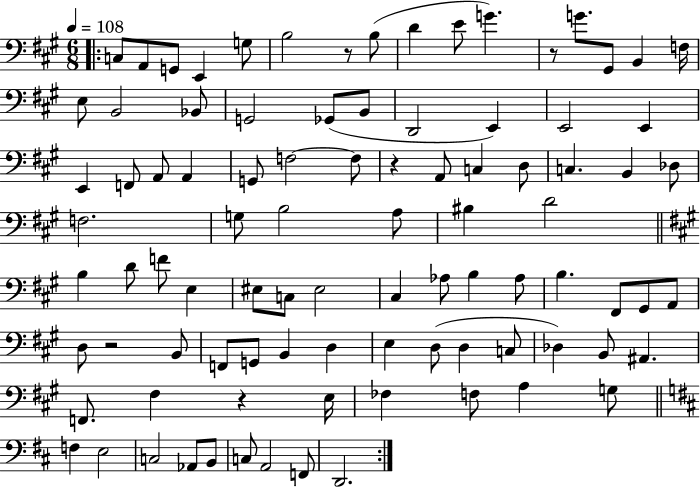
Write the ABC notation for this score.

X:1
T:
M:6/8
L:1/8
Q:1/4=108
K:A clef=bass
|: =C, A,, =G,, E,,2 =G, | B,4 z (B, | D2 E =G3) | z =G3/2 ^G,, B,,2 =F,/2 |
E, B,,4 _B,, | =G,,4 (_G,, B,, | D,,4 E,,2) | E,,4 E,,2 |
E,,2 =F,, A,, A,,2 | =G,, =F,4- =F, | z2 A,, =C,2 D, | =C,3 B,,2 _D, |
=F,6 | =G, B,4 A, | ^B,2 D4 ||
K:A clef=bass
B,2 D =F E,2 | ^E, =C, ^E,4 | C,2 _A, B,2 _A, | B,3 F,, G,, A,, |
D, z4 B,, | =F,, =G,, B,,2 D,2 | E,2 (D, D,2 =C, | _D,2) B,, ^A,,3 |
=F,,3/2 ^F,2 z2 E,/2 | _F,2 =F, A,2 =G, ||
K:D clef=bass
=F,2 E,4 | =C,4 _A,, B,, | =C, A,,4 =F,, | D,,6 :|